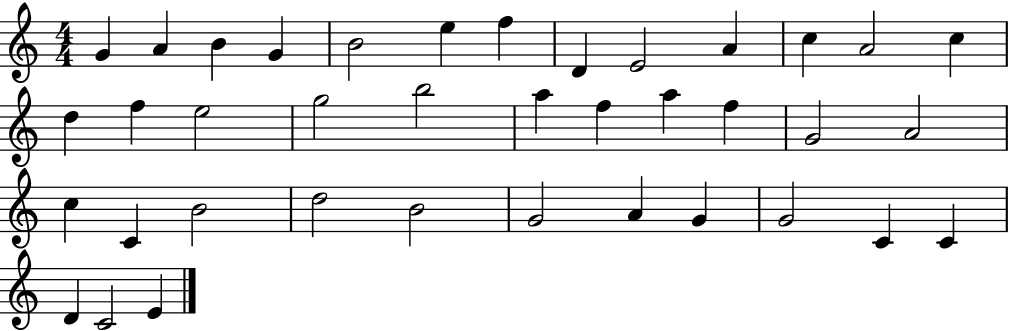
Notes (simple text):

G4/q A4/q B4/q G4/q B4/h E5/q F5/q D4/q E4/h A4/q C5/q A4/h C5/q D5/q F5/q E5/h G5/h B5/h A5/q F5/q A5/q F5/q G4/h A4/h C5/q C4/q B4/h D5/h B4/h G4/h A4/q G4/q G4/h C4/q C4/q D4/q C4/h E4/q